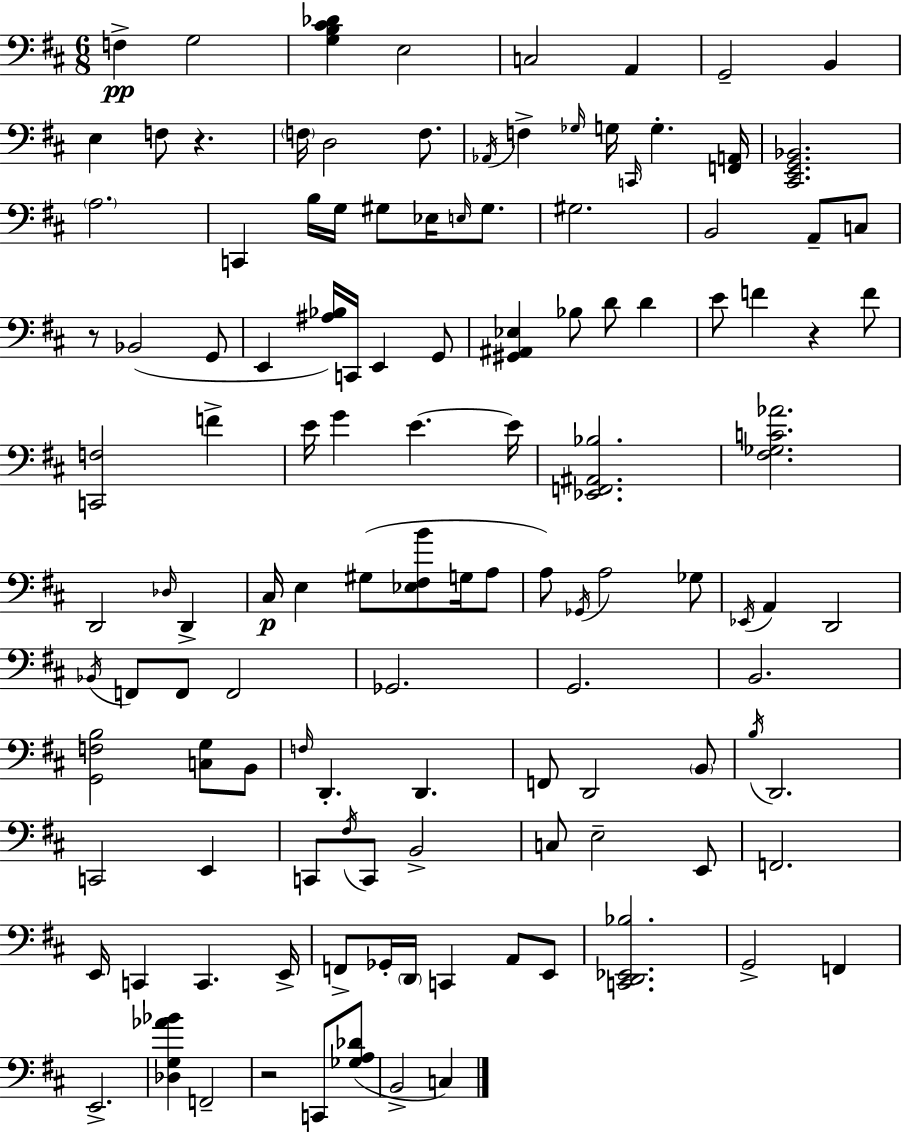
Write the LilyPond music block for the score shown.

{
  \clef bass
  \numericTimeSignature
  \time 6/8
  \key d \major
  f4->\pp g2 | <g b cis' des'>4 e2 | c2 a,4 | g,2-- b,4 | \break e4 f8 r4. | \parenthesize f16 d2 f8. | \acciaccatura { aes,16 } f4-> \grace { ges16 } g16 \grace { c,16 } g4.-. <f, a,>16 | <cis, e, g, bes,>2. | \break \parenthesize a2. | c,4 b16 g16 gis8 ees16 \grace { e16 } gis8. | gis2. | b,2 a,8-- c8 | \break r8 bes,2( g,8 | e,4 <ais bes>16) c,16 e,4 g,8 | <gis, ais, ees>4 bes8 d'8 d'4 | e'8 f'4 r4 f'8 | \break <c, f>2 f'4-> | e'16 g'4 e'4.~ e'16 | <ees, f, ais, bes>2. | <fis ges c' aes'>2. | \break d,2 \grace { des16 } d,4-> | cis16\p e4 gis8( <ees fis b'>8 g16 a8 | a8) \acciaccatura { ges,16 } a2 ges8 | \acciaccatura { ees,16 } a,4 d,2 | \break \acciaccatura { bes,16 } f,8 f,8 f,2 | ges,2. | g,2. | b,2. | \break <g, f b>2 <c g>8 b,8 | \grace { f16 } d,4.-. d,4. | f,8 d,2 \parenthesize b,8 | \acciaccatura { b16 } d,2. | \break c,2 e,4 | c,8 \acciaccatura { fis16 } c,8 b,2-> | c8 e2-- e,8 | f,2. | \break e,16 c,4 c,4. e,16-> | f,8-> ges,16-. \parenthesize d,16 c,4 a,8 e,8 | <c, d, ees, bes>2. | g,2-> f,4 | \break e,2.-> | <des g aes' bes'>4 f,2-- | r2 c,8 <ges a des'>8( | b,2-> c4) | \break \bar "|."
}